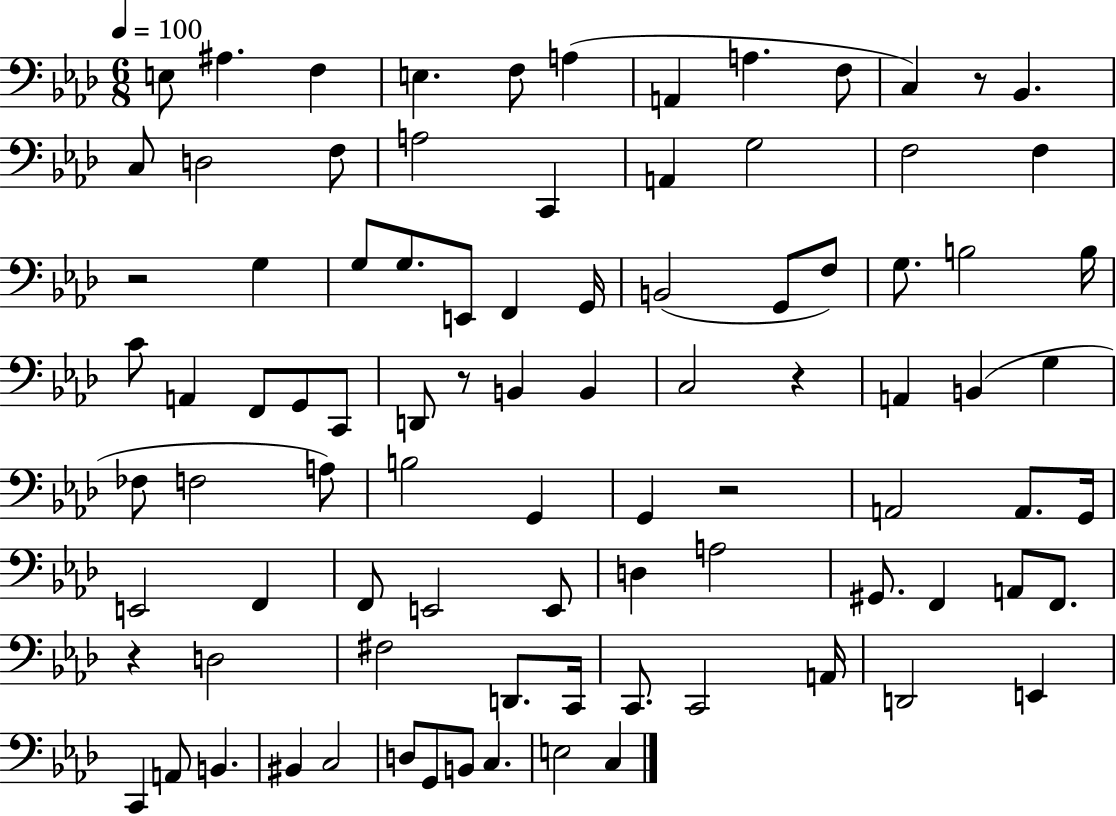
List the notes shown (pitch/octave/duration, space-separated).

E3/e A#3/q. F3/q E3/q. F3/e A3/q A2/q A3/q. F3/e C3/q R/e Bb2/q. C3/e D3/h F3/e A3/h C2/q A2/q G3/h F3/h F3/q R/h G3/q G3/e G3/e. E2/e F2/q G2/s B2/h G2/e F3/e G3/e. B3/h B3/s C4/e A2/q F2/e G2/e C2/e D2/e R/e B2/q B2/q C3/h R/q A2/q B2/q G3/q Fb3/e F3/h A3/e B3/h G2/q G2/q R/h A2/h A2/e. G2/s E2/h F2/q F2/e E2/h E2/e D3/q A3/h G#2/e. F2/q A2/e F2/e. R/q D3/h F#3/h D2/e. C2/s C2/e. C2/h A2/s D2/h E2/q C2/q A2/e B2/q. B#2/q C3/h D3/e G2/e B2/e C3/q. E3/h C3/q